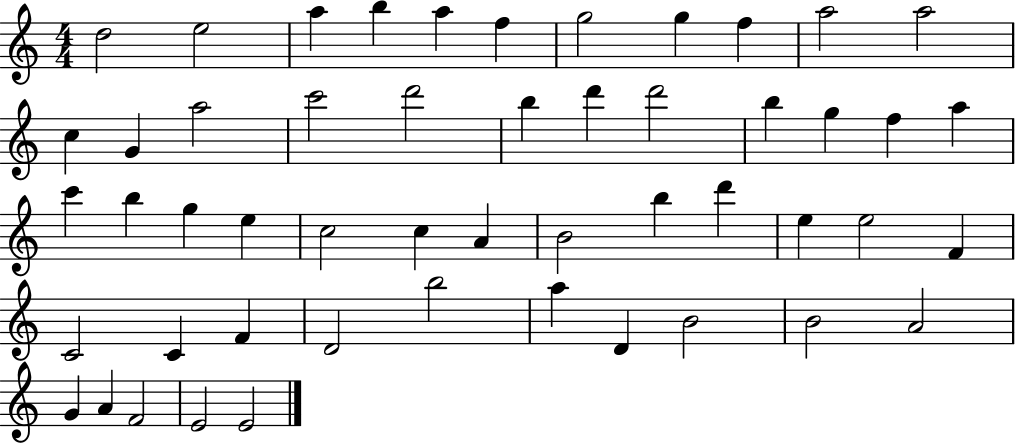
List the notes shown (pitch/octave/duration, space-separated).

D5/h E5/h A5/q B5/q A5/q F5/q G5/h G5/q F5/q A5/h A5/h C5/q G4/q A5/h C6/h D6/h B5/q D6/q D6/h B5/q G5/q F5/q A5/q C6/q B5/q G5/q E5/q C5/h C5/q A4/q B4/h B5/q D6/q E5/q E5/h F4/q C4/h C4/q F4/q D4/h B5/h A5/q D4/q B4/h B4/h A4/h G4/q A4/q F4/h E4/h E4/h